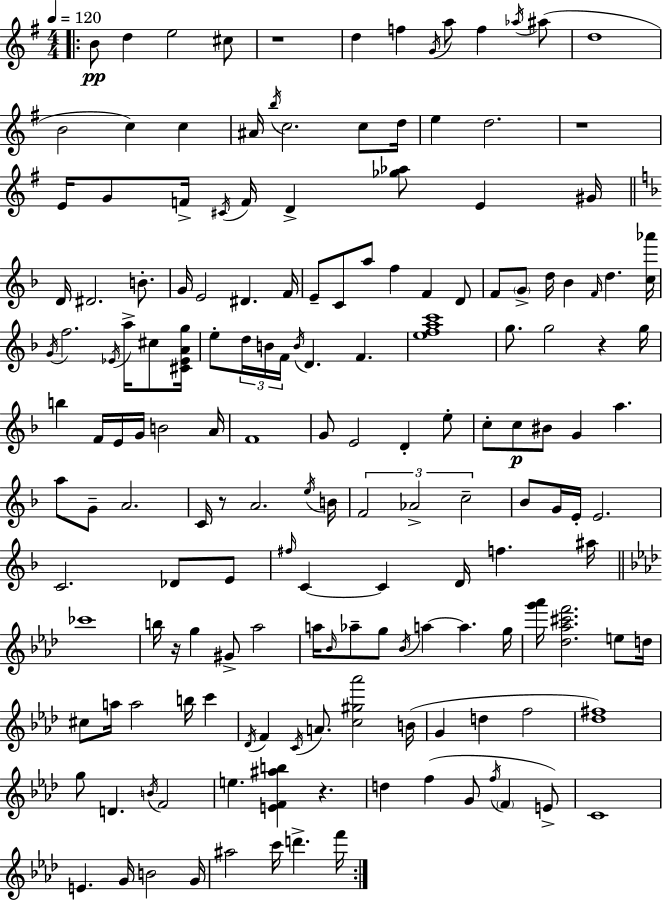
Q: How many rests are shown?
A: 6